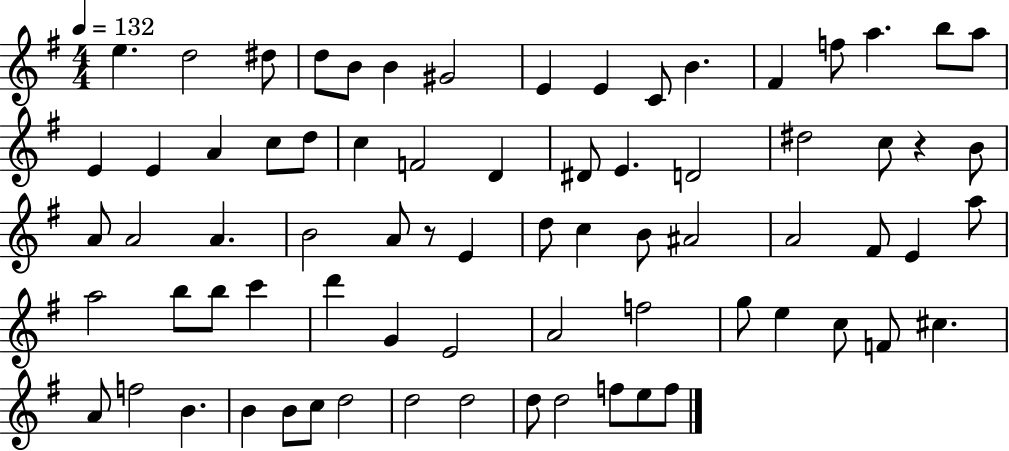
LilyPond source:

{
  \clef treble
  \numericTimeSignature
  \time 4/4
  \key g \major
  \tempo 4 = 132
  e''4. d''2 dis''8 | d''8 b'8 b'4 gis'2 | e'4 e'4 c'8 b'4. | fis'4 f''8 a''4. b''8 a''8 | \break e'4 e'4 a'4 c''8 d''8 | c''4 f'2 d'4 | dis'8 e'4. d'2 | dis''2 c''8 r4 b'8 | \break a'8 a'2 a'4. | b'2 a'8 r8 e'4 | d''8 c''4 b'8 ais'2 | a'2 fis'8 e'4 a''8 | \break a''2 b''8 b''8 c'''4 | d'''4 g'4 e'2 | a'2 f''2 | g''8 e''4 c''8 f'8 cis''4. | \break a'8 f''2 b'4. | b'4 b'8 c''8 d''2 | d''2 d''2 | d''8 d''2 f''8 e''8 f''8 | \break \bar "|."
}